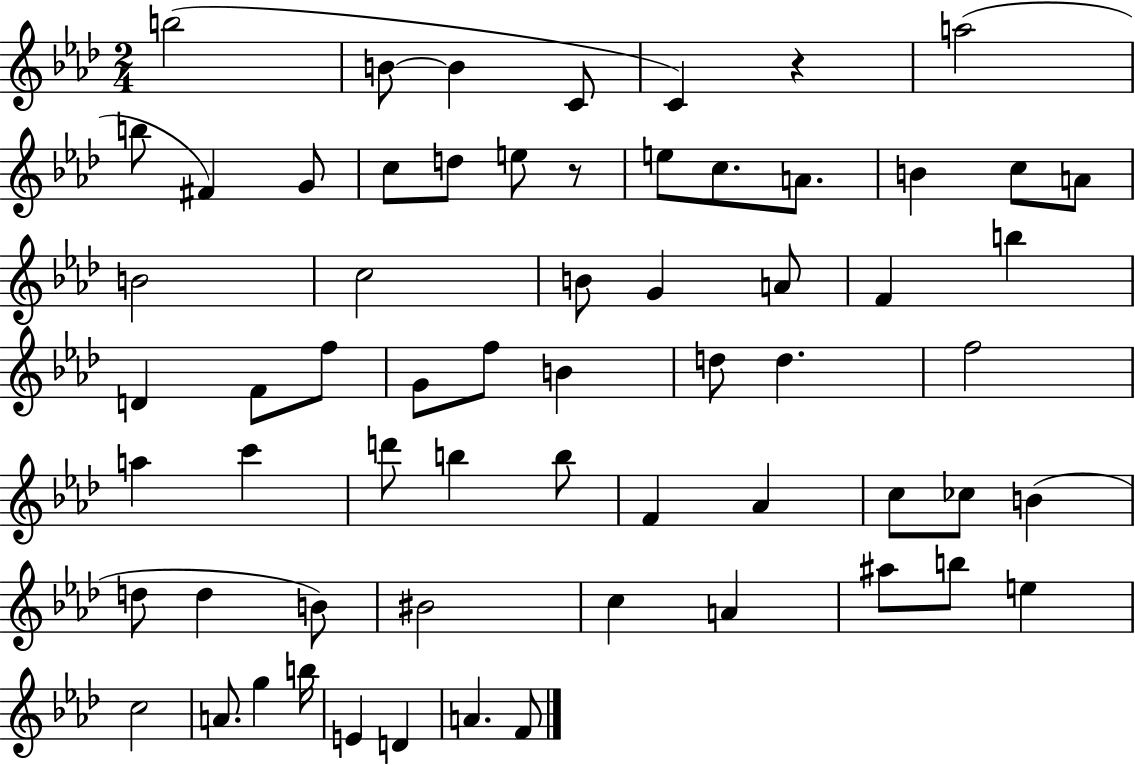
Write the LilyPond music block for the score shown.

{
  \clef treble
  \numericTimeSignature
  \time 2/4
  \key aes \major
  b''2( | b'8~ b'4 c'8 | c'4) r4 | a''2( | \break b''8 fis'4) g'8 | c''8 d''8 e''8 r8 | e''8 c''8. a'8. | b'4 c''8 a'8 | \break b'2 | c''2 | b'8 g'4 a'8 | f'4 b''4 | \break d'4 f'8 f''8 | g'8 f''8 b'4 | d''8 d''4. | f''2 | \break a''4 c'''4 | d'''8 b''4 b''8 | f'4 aes'4 | c''8 ces''8 b'4( | \break d''8 d''4 b'8) | bis'2 | c''4 a'4 | ais''8 b''8 e''4 | \break c''2 | a'8. g''4 b''16 | e'4 d'4 | a'4. f'8 | \break \bar "|."
}